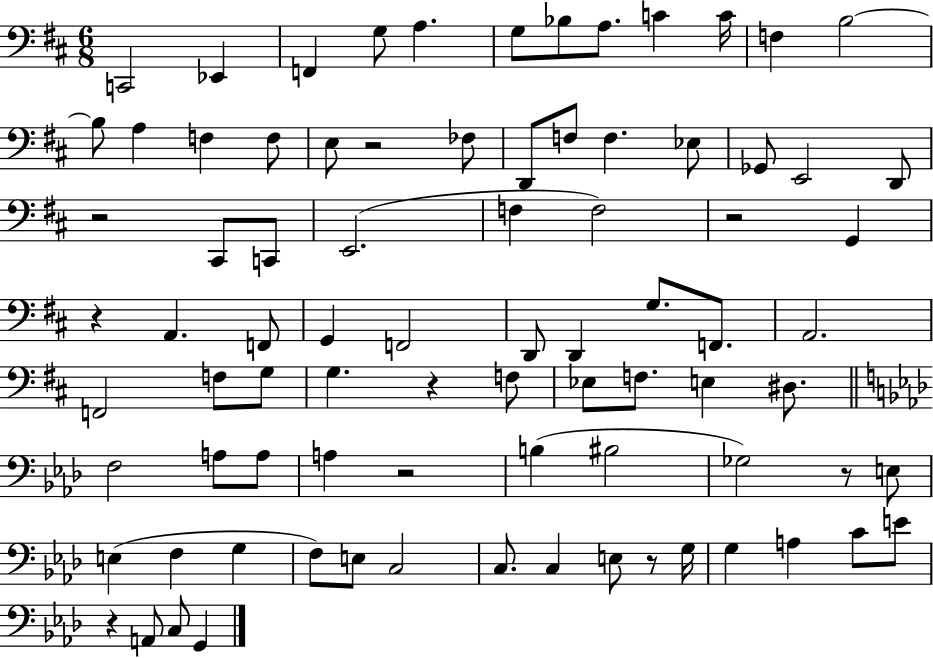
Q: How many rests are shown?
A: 9